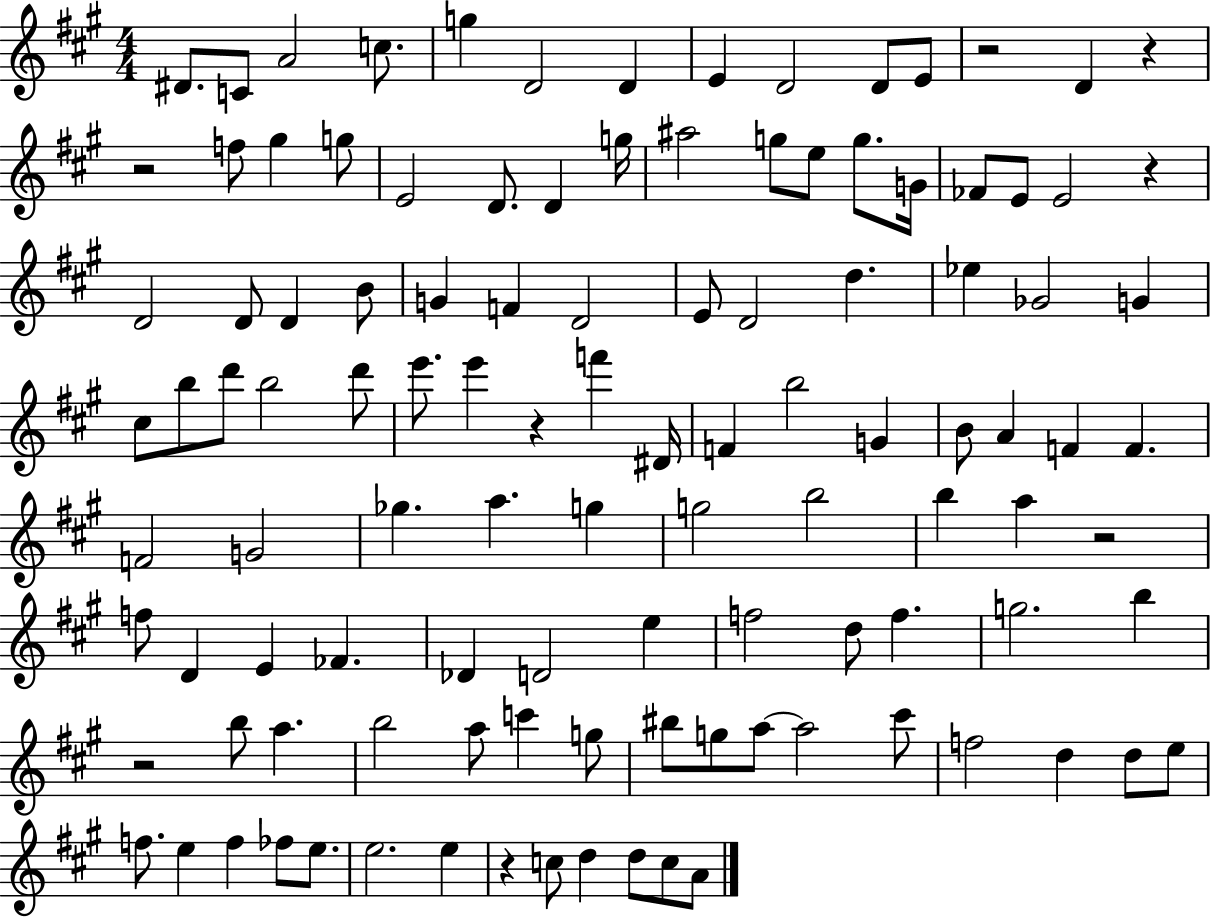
D#4/e. C4/e A4/h C5/e. G5/q D4/h D4/q E4/q D4/h D4/e E4/e R/h D4/q R/q R/h F5/e G#5/q G5/e E4/h D4/e. D4/q G5/s A#5/h G5/e E5/e G5/e. G4/s Fb4/e E4/e E4/h R/q D4/h D4/e D4/q B4/e G4/q F4/q D4/h E4/e D4/h D5/q. Eb5/q Gb4/h G4/q C#5/e B5/e D6/e B5/h D6/e E6/e. E6/q R/q F6/q D#4/s F4/q B5/h G4/q B4/e A4/q F4/q F4/q. F4/h G4/h Gb5/q. A5/q. G5/q G5/h B5/h B5/q A5/q R/h F5/e D4/q E4/q Fb4/q. Db4/q D4/h E5/q F5/h D5/e F5/q. G5/h. B5/q R/h B5/e A5/q. B5/h A5/e C6/q G5/e B#5/e G5/e A5/e A5/h C#6/e F5/h D5/q D5/e E5/e F5/e. E5/q F5/q Fb5/e E5/e. E5/h. E5/q R/q C5/e D5/q D5/e C5/e A4/e